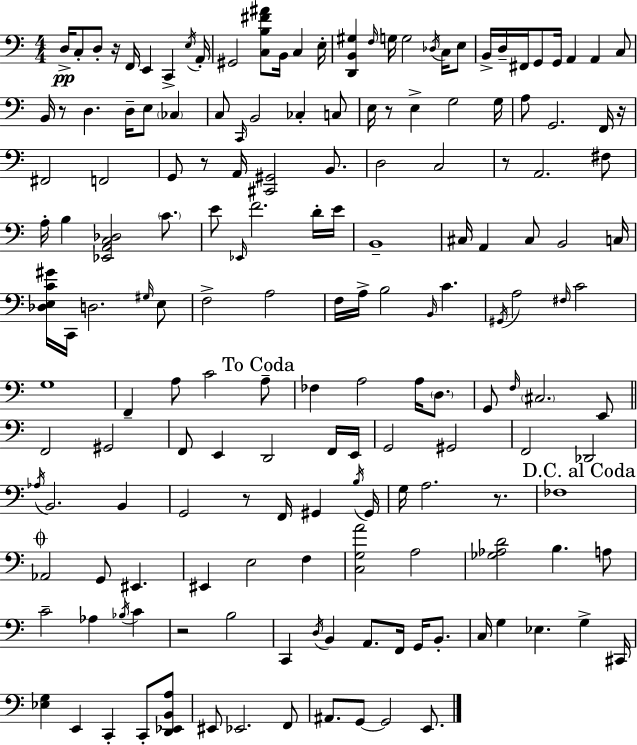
D3/s C3/e D3/e R/s F2/s E2/q C2/q {E3/s} A2/s G#2/h [C3,B3,F#4,A#4]/e B2/s C3/q E3/s [D2,B2,G#3]/q {F3/s} G3/s G3/h {Db3/s} C3/s E3/e B2/s D3/s F#2/s G2/e G2/s A2/q A2/q C3/e B2/s R/e D3/q. D3/s E3/e Cb3/q C3/e {C2/s} B2/h Cb3/q C3/e E3/s R/e E3/q G3/h G3/s A3/e G2/h. F2/s R/s F#2/h F2/h G2/e R/e A2/s [C#2,G#2]/h B2/e. D3/h C3/h R/e A2/h. F#3/e A3/s B3/q [Eb2,A2,C3,Db3]/h C4/e. E4/e {Eb2/s} F4/h. D4/s E4/s B2/w C#3/s A2/q C#3/e B2/h C3/s [Db3,E3,C4,G#4]/s C2/s D3/h. {G#3/s} E3/e F3/h A3/h F3/s A3/s B3/h {B2/s} C4/q. {G#2/s} A3/h {F#3/s} C4/h G3/w F2/q A3/e C4/h A3/e Fb3/q A3/h A3/s D3/e. G2/e {F3/s} C#3/h. E2/e F2/h G#2/h F2/e E2/q D2/h F2/s E2/s G2/h G#2/h F2/h Db2/h {Ab3/s} B2/h. B2/q G2/h R/e F2/s G#2/q {B3/s} G#2/s G3/s A3/h. R/e. Fb3/w Ab2/h G2/e E#2/q. E#2/q E3/h F3/q [C3,G3,A4]/h A3/h [Gb3,Ab3,D4]/h B3/q. A3/e C4/h Ab3/q {Bb3/s} C4/q R/h B3/h C2/q {D3/s} B2/q A2/e. F2/s G2/s B2/e. C3/s G3/q Eb3/q. G3/q C#2/s [Eb3,G3]/q E2/q C2/q C2/e [D2,Eb2,B2,A3]/e E#2/e Eb2/h. F2/e A#2/e. G2/e G2/h E2/e.